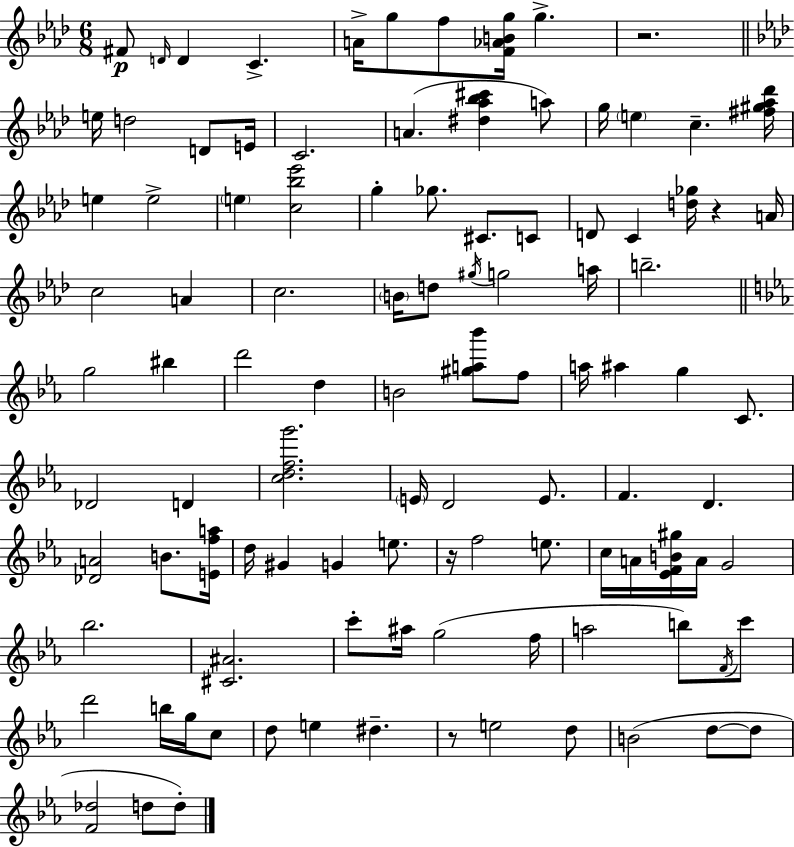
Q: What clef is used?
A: treble